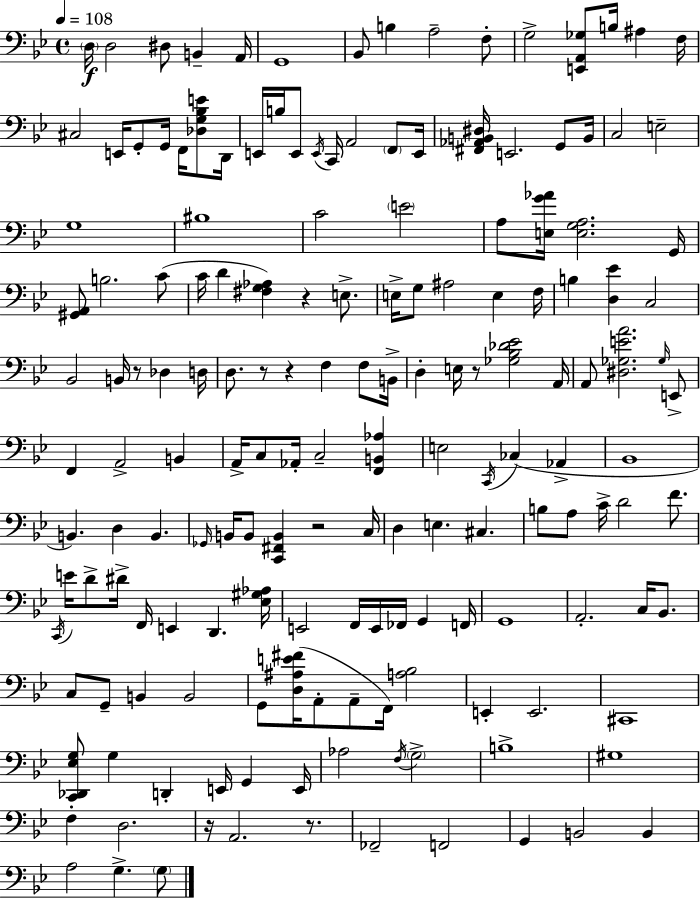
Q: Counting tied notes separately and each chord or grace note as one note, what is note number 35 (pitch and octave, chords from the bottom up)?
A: C3